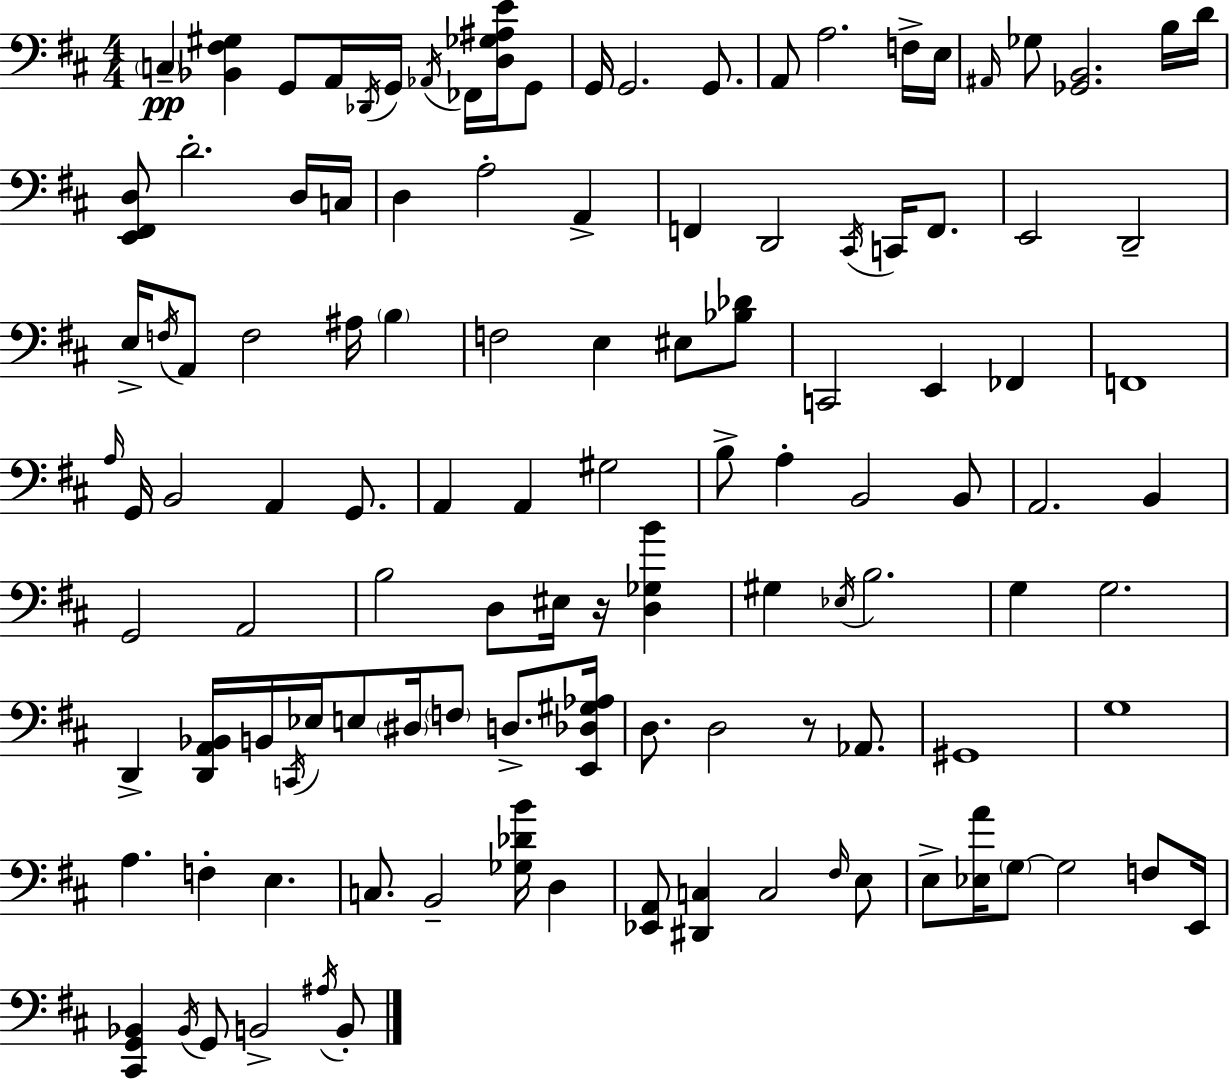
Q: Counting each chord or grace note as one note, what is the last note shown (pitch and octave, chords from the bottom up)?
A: B2